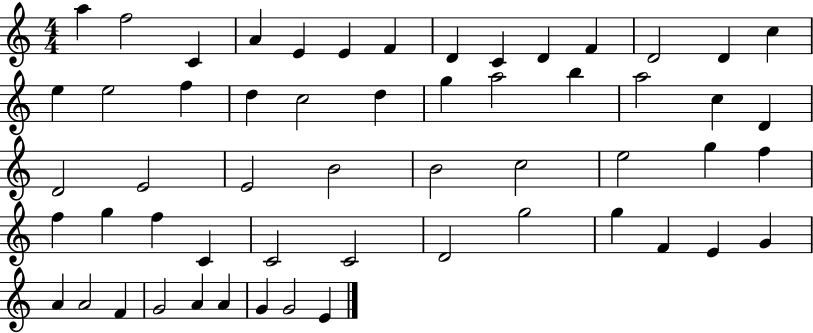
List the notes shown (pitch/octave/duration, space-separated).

A5/q F5/h C4/q A4/q E4/q E4/q F4/q D4/q C4/q D4/q F4/q D4/h D4/q C5/q E5/q E5/h F5/q D5/q C5/h D5/q G5/q A5/h B5/q A5/h C5/q D4/q D4/h E4/h E4/h B4/h B4/h C5/h E5/h G5/q F5/q F5/q G5/q F5/q C4/q C4/h C4/h D4/h G5/h G5/q F4/q E4/q G4/q A4/q A4/h F4/q G4/h A4/q A4/q G4/q G4/h E4/q